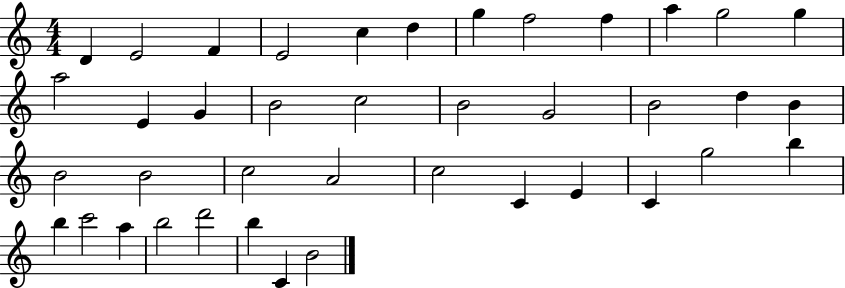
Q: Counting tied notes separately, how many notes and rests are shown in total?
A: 40